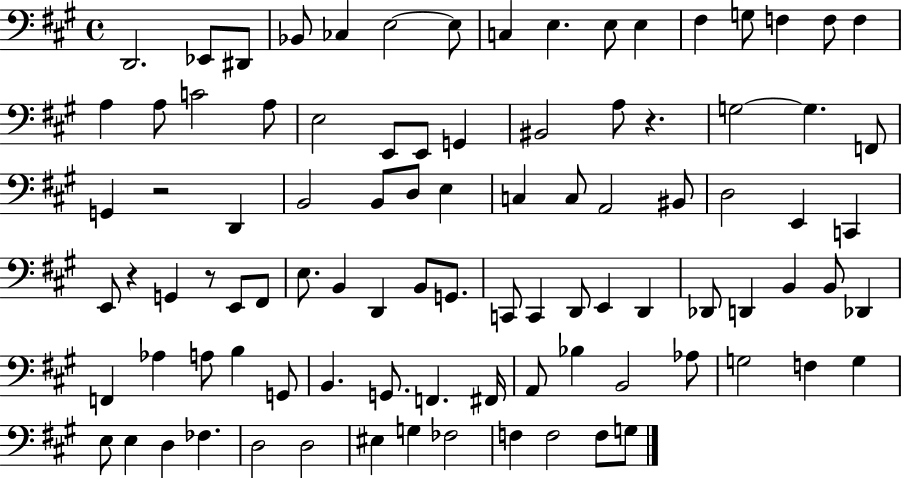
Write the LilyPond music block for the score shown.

{
  \clef bass
  \time 4/4
  \defaultTimeSignature
  \key a \major
  d,2. ees,8 dis,8 | bes,8 ces4 e2~ e8 | c4 e4. e8 e4 | fis4 g8 f4 f8 f4 | \break a4 a8 c'2 a8 | e2 e,8 e,8 g,4 | bis,2 a8 r4. | g2~ g4. f,8 | \break g,4 r2 d,4 | b,2 b,8 d8 e4 | c4 c8 a,2 bis,8 | d2 e,4 c,4 | \break e,8 r4 g,4 r8 e,8 fis,8 | e8. b,4 d,4 b,8 g,8. | c,8 c,4 d,8 e,4 d,4 | des,8 d,4 b,4 b,8 des,4 | \break f,4 aes4 a8 b4 g,8 | b,4. g,8. f,4. fis,16 | a,8 bes4 b,2 aes8 | g2 f4 g4 | \break e8 e4 d4 fes4. | d2 d2 | eis4 g4 fes2 | f4 f2 f8 g8 | \break \bar "|."
}